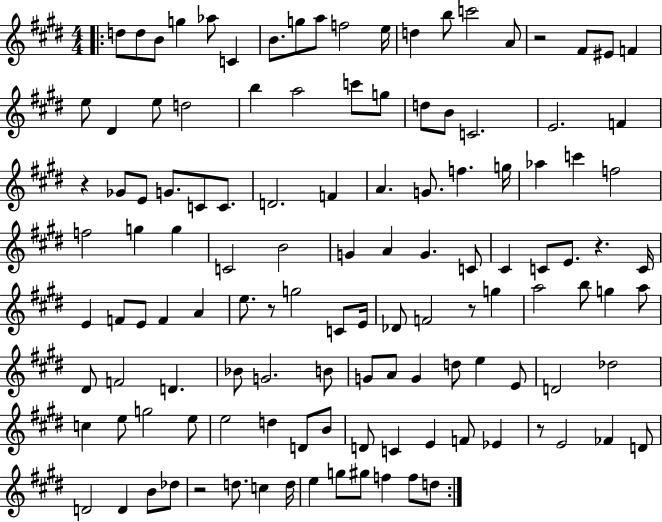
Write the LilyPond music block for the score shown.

{
  \clef treble
  \numericTimeSignature
  \time 4/4
  \key e \major
  \repeat volta 2 { \bar ".|:" d''8 d''8 b'8 g''4 aes''8 c'4 | b'8. g''8 a''8 f''2 e''16 | d''4 b''8 c'''2 a'8 | r2 fis'8 eis'8 f'4 | \break e''8 dis'4 e''8 d''2 | b''4 a''2 c'''8 g''8 | d''8 b'8 c'2. | e'2. f'4 | \break r4 ges'8 e'8 g'8. c'8 c'8. | d'2. f'4 | a'4. g'8. f''4. g''16 | aes''4 c'''4 f''2 | \break f''2 g''4 g''4 | c'2 b'2 | g'4 a'4 g'4. c'8 | cis'4 c'8 e'8. r4. c'16 | \break e'4 f'8 e'8 f'4 a'4 | e''8. r8 g''2 c'8 e'16 | des'8 f'2 r8 g''4 | a''2 b''8 g''4 a''8 | \break dis'8 f'2 d'4. | bes'8 g'2. b'8 | g'8 a'8 g'4 d''8 e''4 e'8 | d'2 des''2 | \break c''4 e''8 g''2 e''8 | e''2 d''4 d'8 b'8 | d'8 c'4 e'4 f'8 ees'4 | r8 e'2 fes'4 d'8 | \break d'2 d'4 b'8 des''8 | r2 d''8. c''4 d''16 | e''4 g''8 gis''8 f''4 f''8 d''8 | }
}